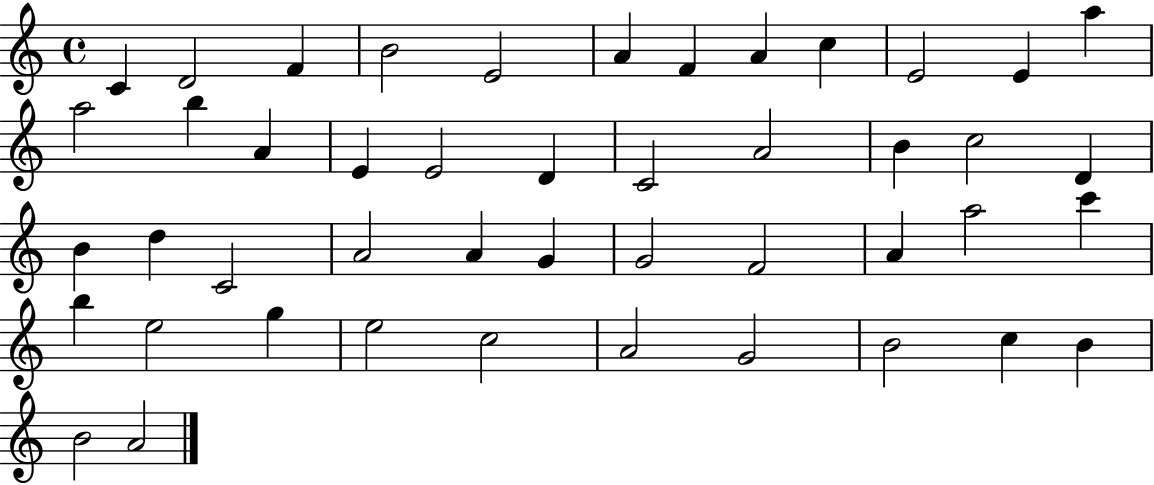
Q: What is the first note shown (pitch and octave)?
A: C4